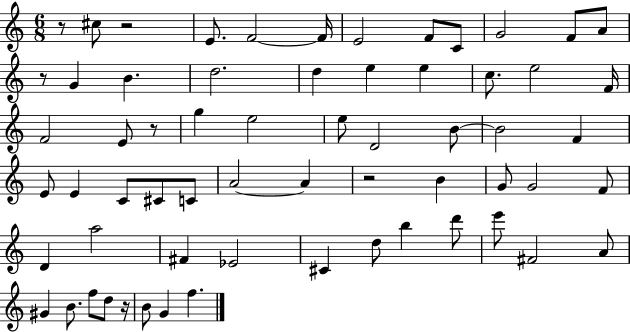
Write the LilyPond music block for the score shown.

{
  \clef treble
  \numericTimeSignature
  \time 6/8
  \key c \major
  r8 cis''8 r2 | e'8. f'2~ f'16 | e'2 f'8 c'8 | g'2 f'8 a'8 | \break r8 g'4 b'4. | d''2. | d''4 e''4 e''4 | c''8. e''2 f'16 | \break f'2 e'8 r8 | g''4 e''2 | e''8 d'2 b'8~ | b'2 f'4 | \break e'8 e'4 c'8 cis'8 c'8 | a'2~ a'4 | r2 b'4 | g'8 g'2 f'8 | \break d'4 a''2 | fis'4 ees'2 | cis'4 d''8 b''4 d'''8 | e'''8 fis'2 a'8 | \break gis'4 b'8. f''8 d''8 r16 | b'8 g'4 f''4. | \bar "|."
}